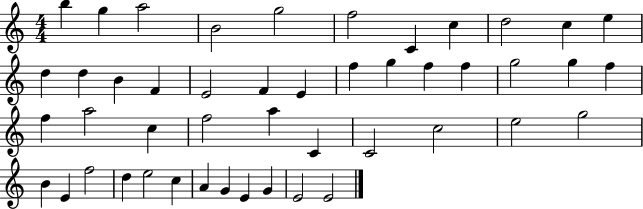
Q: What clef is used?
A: treble